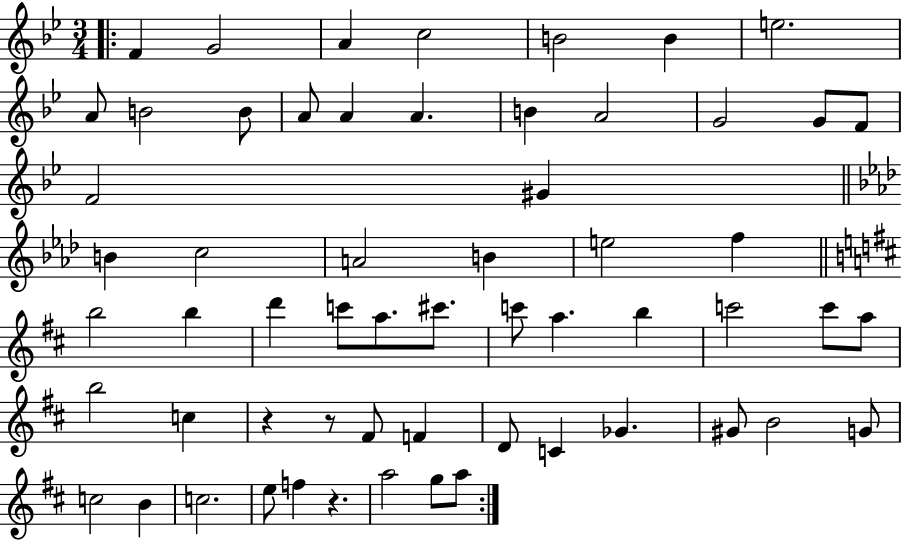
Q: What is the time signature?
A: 3/4